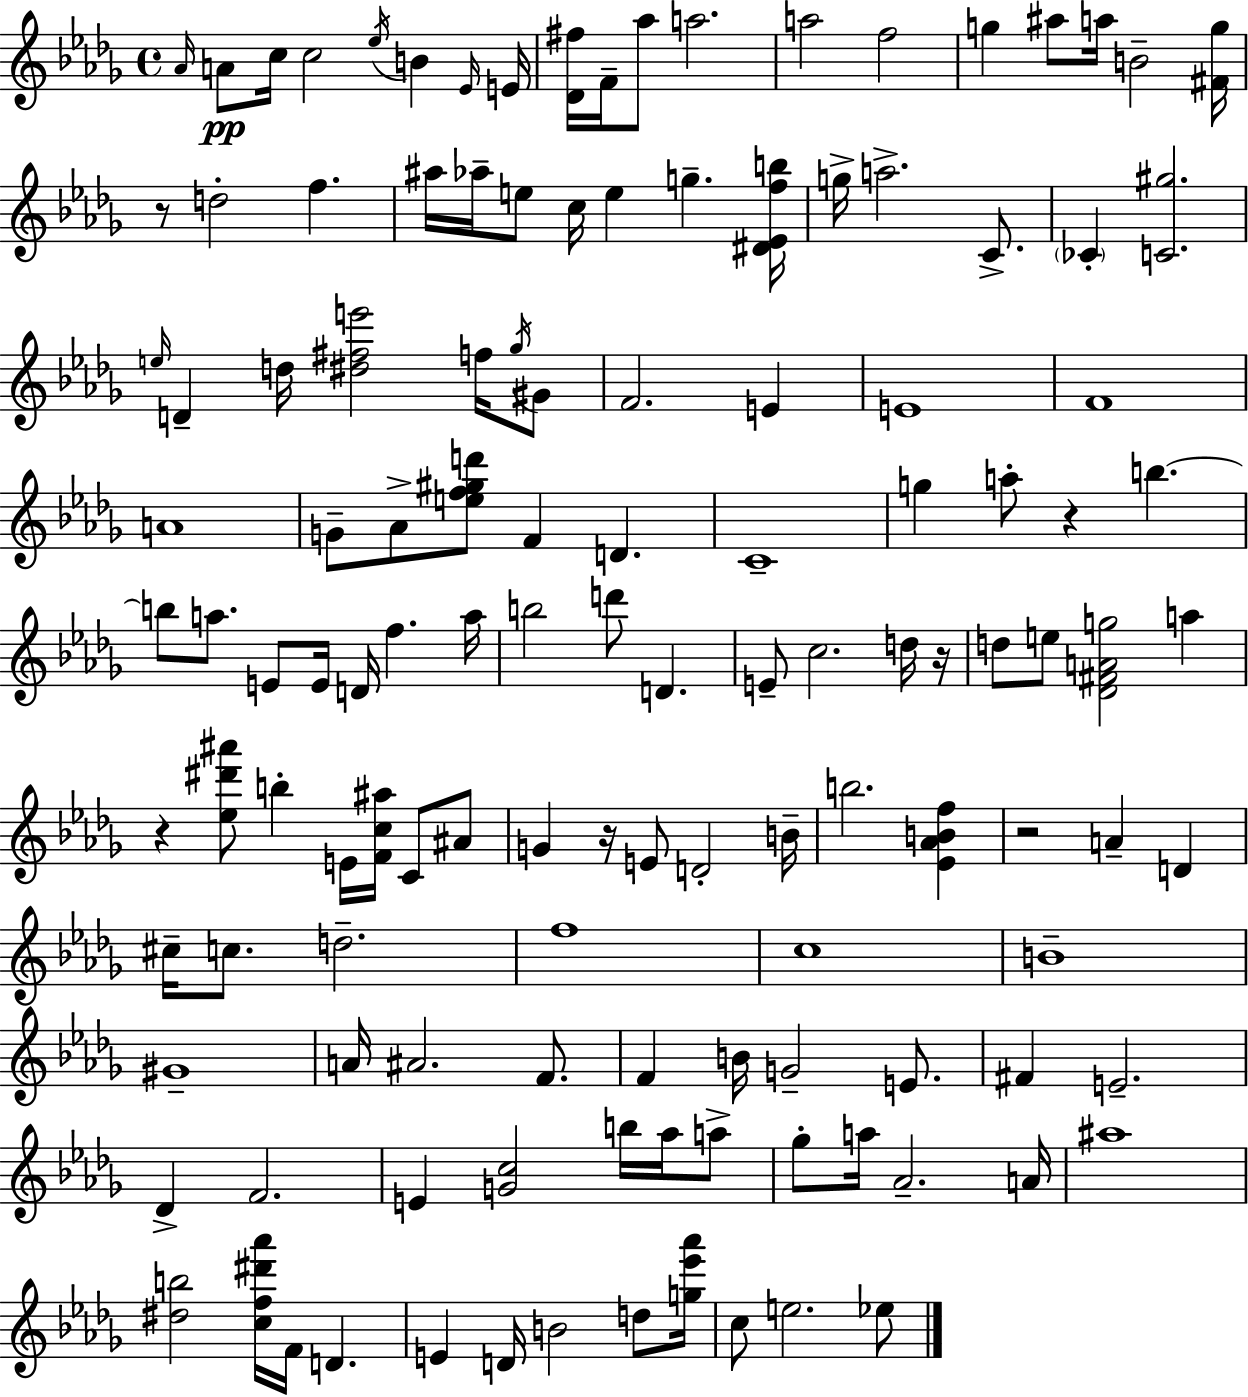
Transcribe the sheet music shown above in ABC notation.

X:1
T:
M:C
L:1/8
K:Bbm
{A/2} !pp!=A c/2 c4 {/e/2} =B2 {E/2} =E/2 | [D^f]/2 !tenuto!=F/2 a =a6 | =a4 f4 | =g2 ^a =a/2 !tenuto!=B4 [^F=g]/2 |
z .=d4 f3 | ^a/2 !tenuto!_a/2 =e c/2 =e2 !tenuto!=g3 [^D_Ef=b]/2 | !accent!=g/2 !accent!=a6 !accent!C3/2 | ._C2 [=C^g]6 |
{=e/2} !tenuto!=D2 =d/2 [^d^f=e']4 =f/2 {/g/2} ^G | F6 =E2 | =E8 | F8 |
=A8 | !tenuto!=G !accent!A [=ef^g=d'] F2 =D3 | !tenuto!C8 | =g2 .=a z2 =b3- |
=b =a3/2 =E =E/2 =D/2 f3 =a/2 | =b4 =d' =D3 | !tenuto!=E c6 =d/2 z/2 | =d =e [_D^F=A=g]4 =a2 |
z2 [e^d'^a'] .=b2 =E/2 [Fc^a]/2 C ^A | =G2 z/2 =E .=D4 !tenuto!=B/2 | =b6 [EA=Bf]2 | z4 !tenuto!=A2 =D2 |
!tenuto!^c/2 =c3/2 !tenuto!=d6 | f8 | c8 | !tenuto!=B8 |
!tenuto!^G8 | =A/2 ^A6 F3/2 | F2 =B/2 !tenuto!=G4 =E3/2 | ^F2 !tenuto!=E6 |
!accent!D2 F6 | =E2 [=Gc]4 =b/2 a/2 !accent!=a | .g =a/2 !tenuto!_A6 =A/2 | ^a8 |
[^d=b]4 [cf^d'a']/2 F/2 =D3 | =E2 =D/2 =B4 =d [=g_e'a']/2 | c =e6 _e |]